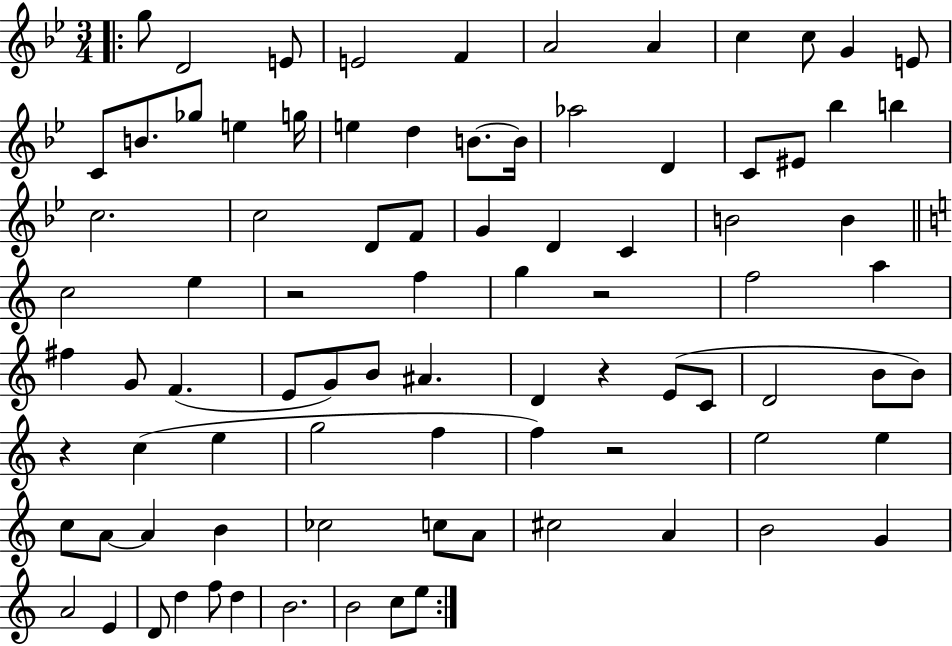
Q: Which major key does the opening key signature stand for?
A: Bb major